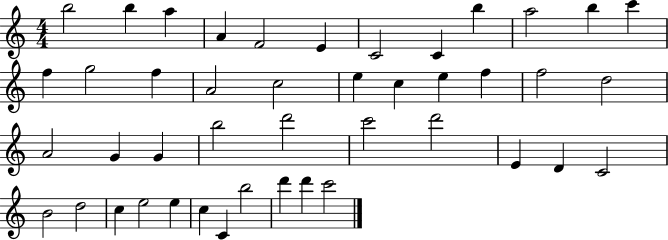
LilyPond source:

{
  \clef treble
  \numericTimeSignature
  \time 4/4
  \key c \major
  b''2 b''4 a''4 | a'4 f'2 e'4 | c'2 c'4 b''4 | a''2 b''4 c'''4 | \break f''4 g''2 f''4 | a'2 c''2 | e''4 c''4 e''4 f''4 | f''2 d''2 | \break a'2 g'4 g'4 | b''2 d'''2 | c'''2 d'''2 | e'4 d'4 c'2 | \break b'2 d''2 | c''4 e''2 e''4 | c''4 c'4 b''2 | d'''4 d'''4 c'''2 | \break \bar "|."
}